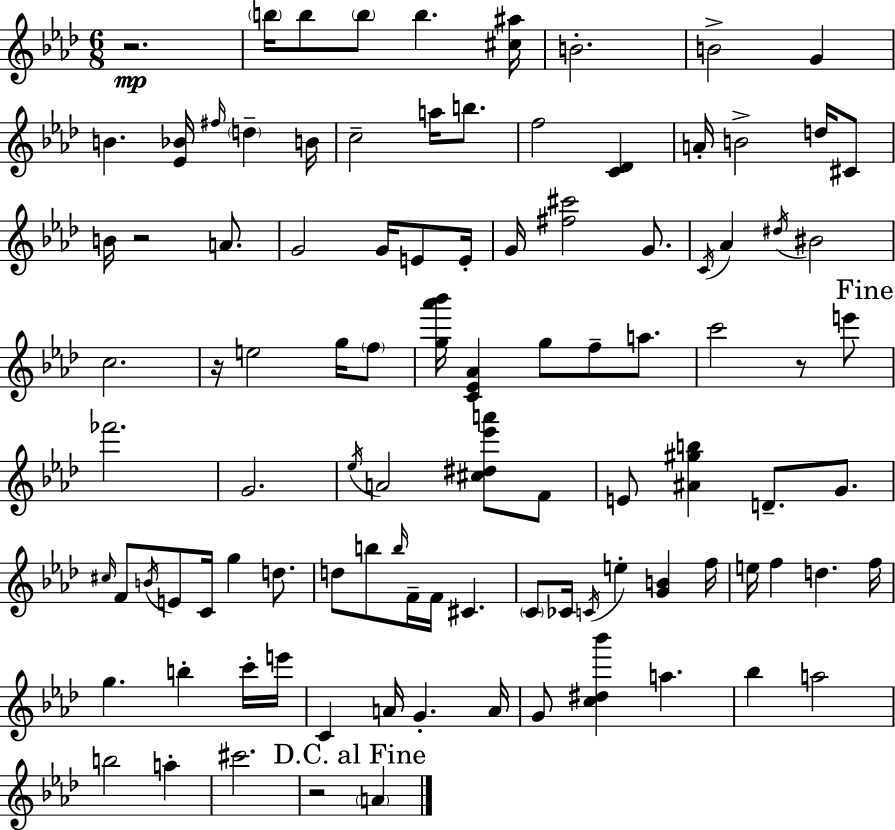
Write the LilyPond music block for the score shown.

{
  \clef treble
  \numericTimeSignature
  \time 6/8
  \key f \minor
  r2.\mp | \parenthesize b''16 b''8 \parenthesize b''8 b''4. <cis'' ais''>16 | b'2.-. | b'2-> g'4 | \break b'4. <ees' bes'>16 \grace { fis''16 } \parenthesize d''4-- b'16 | c''2-- a''16 b''8. | f''2 <c' des'>4 | a'16-. b'2-> d''16 cis'8 | \break b'16 r2 a'8. | g'2 g'16 e'8 e'16-. | g'16 <fis'' cis'''>2 g'8. | \acciaccatura { c'16 } aes'4 \acciaccatura { dis''16 } bis'2 | \break c''2. | r16 e''2 g''16 \parenthesize f''8 | <g'' aes''' bes'''>16 <c' ees' aes'>4 g''8 f''8-- a''8. | c'''2 r8 e'''8 | \break \once \override Score.RehearsalMark.break-visibility = #begin-of-line-invisible \once \override Score.RehearsalMark.self-alignment-X = #RIGHT \mark "Fine" fes'''2. | g'2. | \acciaccatura { ees''16 } a'2 <cis'' dis'' ees''' a'''>8 f'8 | e'8 <ais' gis'' b''>4 d'8.-- g'8. | \break \grace { cis''16 } f'8 \acciaccatura { b'16 } e'8 c'16 g''4 d''8. | d''8 b''8 \grace { b''16 } f'16-- f'16 cis'4. | \parenthesize c'8 ces'16 \acciaccatura { c'16 } e''4-. <g' b'>4 f''16 | e''16 f''4 d''4. f''16 | \break g''4. b''4-. c'''16-. e'''16 | c'4 a'16 g'4.-. a'16 | g'8 <c'' dis'' bes'''>4 a''4. | bes''4 a''2 | \break b''2 a''4-. | cis'''2. | r2 \parenthesize a'4 | \once \override Score.RehearsalMark.break-visibility = #begin-of-line-invisible \once \override Score.RehearsalMark.self-alignment-X = #RIGHT \mark "D.C. al Fine" \bar "|."
}